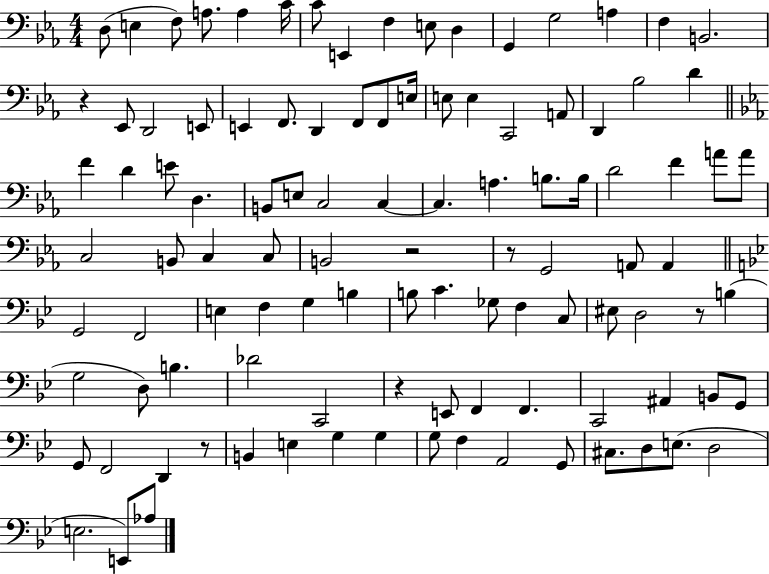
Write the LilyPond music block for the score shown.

{
  \clef bass
  \numericTimeSignature
  \time 4/4
  \key ees \major
  d8( e4 f8) a8. a4 c'16 | c'8 e,4 f4 e8 d4 | g,4 g2 a4 | f4 b,2. | \break r4 ees,8 d,2 e,8 | e,4 f,8. d,4 f,8 f,8 e16 | e8 e4 c,2 a,8 | d,4 bes2 d'4 | \break \bar "||" \break \key ees \major f'4 d'4 e'8 d4. | b,8 e8 c2 c4~ | c4. a4. b8. b16 | d'2 f'4 a'8 a'8 | \break c2 b,8 c4 c8 | b,2 r2 | r8 g,2 a,8 a,4 | \bar "||" \break \key bes \major g,2 f,2 | e4 f4 g4 b4 | b8 c'4. ges8 f4 c8 | eis8 d2 r8 b4( | \break g2 d8) b4. | des'2 c,2 | r4 e,8 f,4 f,4. | c,2 ais,4 b,8 g,8 | \break g,8 f,2 d,4 r8 | b,4 e4 g4 g4 | g8 f4 a,2 g,8 | cis8. d8 e8.( d2 | \break e2. e,8) aes8 | \bar "|."
}